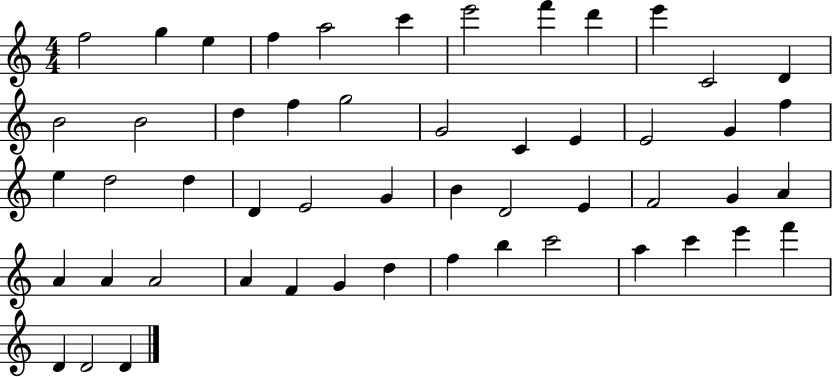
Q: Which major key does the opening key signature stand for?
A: C major